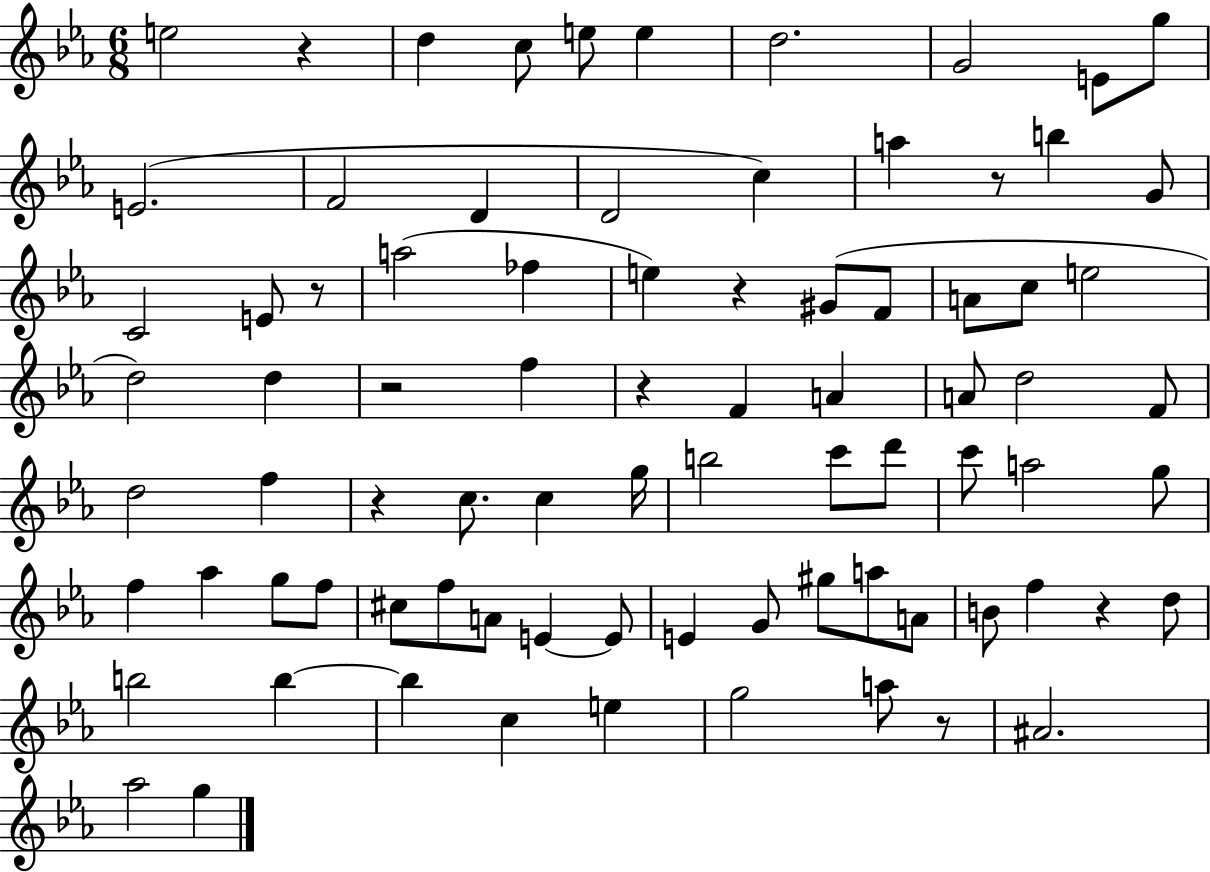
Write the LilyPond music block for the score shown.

{
  \clef treble
  \numericTimeSignature
  \time 6/8
  \key ees \major
  e''2 r4 | d''4 c''8 e''8 e''4 | d''2. | g'2 e'8 g''8 | \break e'2.( | f'2 d'4 | d'2 c''4) | a''4 r8 b''4 g'8 | \break c'2 e'8 r8 | a''2( fes''4 | e''4) r4 gis'8( f'8 | a'8 c''8 e''2 | \break d''2) d''4 | r2 f''4 | r4 f'4 a'4 | a'8 d''2 f'8 | \break d''2 f''4 | r4 c''8. c''4 g''16 | b''2 c'''8 d'''8 | c'''8 a''2 g''8 | \break f''4 aes''4 g''8 f''8 | cis''8 f''8 a'8 e'4~ e'8 | e'4 g'8 gis''8 a''8 a'8 | b'8 f''4 r4 d''8 | \break b''2 b''4~ | b''4 c''4 e''4 | g''2 a''8 r8 | ais'2. | \break aes''2 g''4 | \bar "|."
}